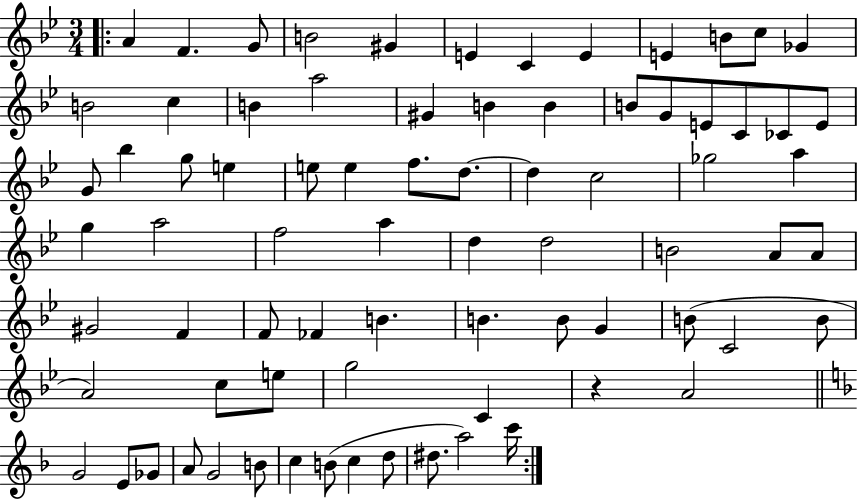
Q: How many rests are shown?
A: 1